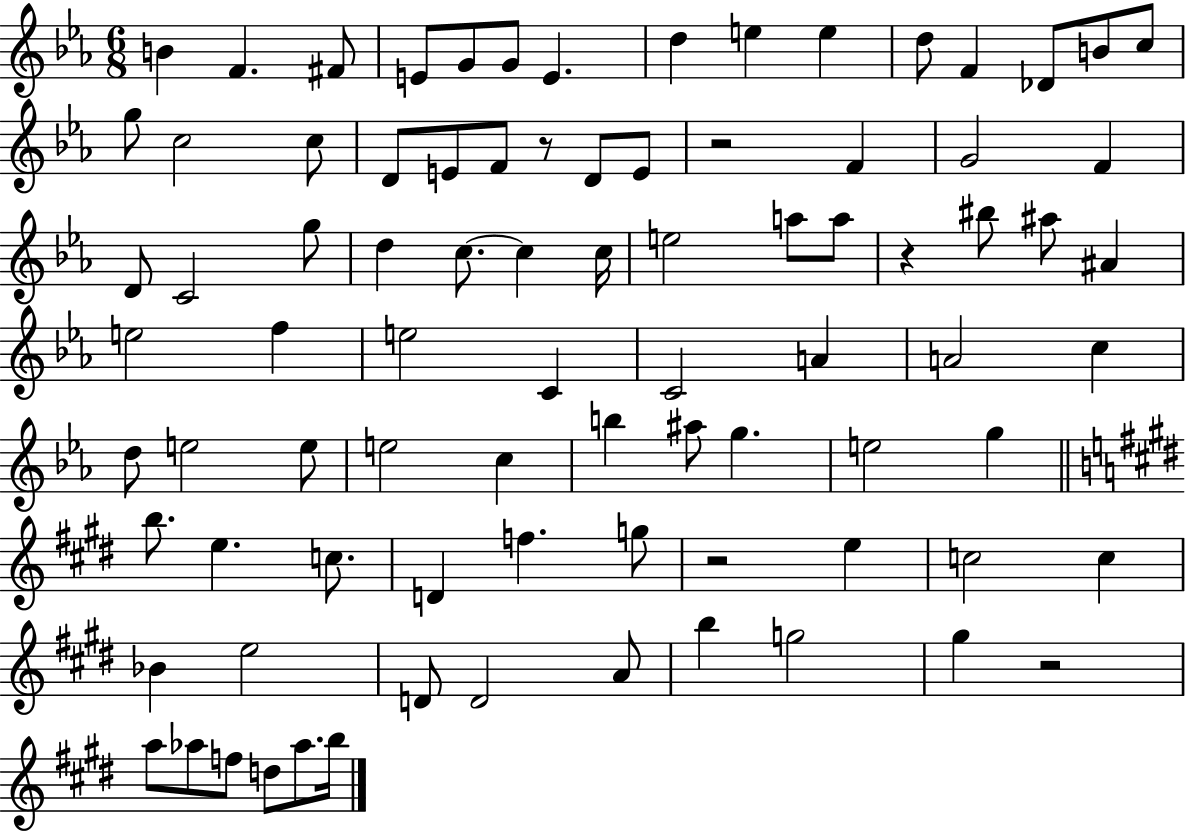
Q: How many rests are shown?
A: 5